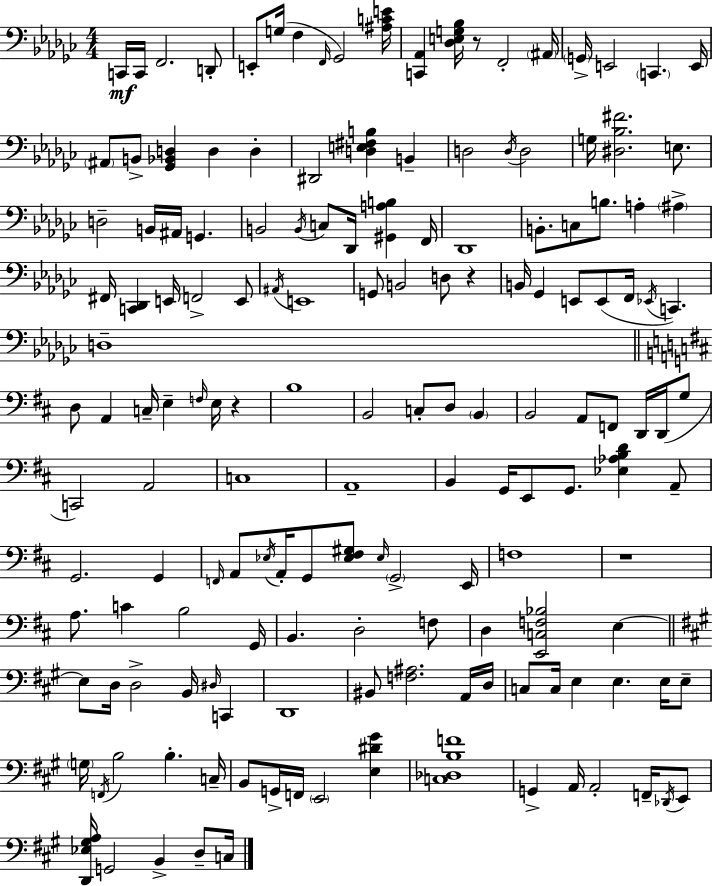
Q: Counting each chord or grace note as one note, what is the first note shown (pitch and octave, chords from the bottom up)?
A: C2